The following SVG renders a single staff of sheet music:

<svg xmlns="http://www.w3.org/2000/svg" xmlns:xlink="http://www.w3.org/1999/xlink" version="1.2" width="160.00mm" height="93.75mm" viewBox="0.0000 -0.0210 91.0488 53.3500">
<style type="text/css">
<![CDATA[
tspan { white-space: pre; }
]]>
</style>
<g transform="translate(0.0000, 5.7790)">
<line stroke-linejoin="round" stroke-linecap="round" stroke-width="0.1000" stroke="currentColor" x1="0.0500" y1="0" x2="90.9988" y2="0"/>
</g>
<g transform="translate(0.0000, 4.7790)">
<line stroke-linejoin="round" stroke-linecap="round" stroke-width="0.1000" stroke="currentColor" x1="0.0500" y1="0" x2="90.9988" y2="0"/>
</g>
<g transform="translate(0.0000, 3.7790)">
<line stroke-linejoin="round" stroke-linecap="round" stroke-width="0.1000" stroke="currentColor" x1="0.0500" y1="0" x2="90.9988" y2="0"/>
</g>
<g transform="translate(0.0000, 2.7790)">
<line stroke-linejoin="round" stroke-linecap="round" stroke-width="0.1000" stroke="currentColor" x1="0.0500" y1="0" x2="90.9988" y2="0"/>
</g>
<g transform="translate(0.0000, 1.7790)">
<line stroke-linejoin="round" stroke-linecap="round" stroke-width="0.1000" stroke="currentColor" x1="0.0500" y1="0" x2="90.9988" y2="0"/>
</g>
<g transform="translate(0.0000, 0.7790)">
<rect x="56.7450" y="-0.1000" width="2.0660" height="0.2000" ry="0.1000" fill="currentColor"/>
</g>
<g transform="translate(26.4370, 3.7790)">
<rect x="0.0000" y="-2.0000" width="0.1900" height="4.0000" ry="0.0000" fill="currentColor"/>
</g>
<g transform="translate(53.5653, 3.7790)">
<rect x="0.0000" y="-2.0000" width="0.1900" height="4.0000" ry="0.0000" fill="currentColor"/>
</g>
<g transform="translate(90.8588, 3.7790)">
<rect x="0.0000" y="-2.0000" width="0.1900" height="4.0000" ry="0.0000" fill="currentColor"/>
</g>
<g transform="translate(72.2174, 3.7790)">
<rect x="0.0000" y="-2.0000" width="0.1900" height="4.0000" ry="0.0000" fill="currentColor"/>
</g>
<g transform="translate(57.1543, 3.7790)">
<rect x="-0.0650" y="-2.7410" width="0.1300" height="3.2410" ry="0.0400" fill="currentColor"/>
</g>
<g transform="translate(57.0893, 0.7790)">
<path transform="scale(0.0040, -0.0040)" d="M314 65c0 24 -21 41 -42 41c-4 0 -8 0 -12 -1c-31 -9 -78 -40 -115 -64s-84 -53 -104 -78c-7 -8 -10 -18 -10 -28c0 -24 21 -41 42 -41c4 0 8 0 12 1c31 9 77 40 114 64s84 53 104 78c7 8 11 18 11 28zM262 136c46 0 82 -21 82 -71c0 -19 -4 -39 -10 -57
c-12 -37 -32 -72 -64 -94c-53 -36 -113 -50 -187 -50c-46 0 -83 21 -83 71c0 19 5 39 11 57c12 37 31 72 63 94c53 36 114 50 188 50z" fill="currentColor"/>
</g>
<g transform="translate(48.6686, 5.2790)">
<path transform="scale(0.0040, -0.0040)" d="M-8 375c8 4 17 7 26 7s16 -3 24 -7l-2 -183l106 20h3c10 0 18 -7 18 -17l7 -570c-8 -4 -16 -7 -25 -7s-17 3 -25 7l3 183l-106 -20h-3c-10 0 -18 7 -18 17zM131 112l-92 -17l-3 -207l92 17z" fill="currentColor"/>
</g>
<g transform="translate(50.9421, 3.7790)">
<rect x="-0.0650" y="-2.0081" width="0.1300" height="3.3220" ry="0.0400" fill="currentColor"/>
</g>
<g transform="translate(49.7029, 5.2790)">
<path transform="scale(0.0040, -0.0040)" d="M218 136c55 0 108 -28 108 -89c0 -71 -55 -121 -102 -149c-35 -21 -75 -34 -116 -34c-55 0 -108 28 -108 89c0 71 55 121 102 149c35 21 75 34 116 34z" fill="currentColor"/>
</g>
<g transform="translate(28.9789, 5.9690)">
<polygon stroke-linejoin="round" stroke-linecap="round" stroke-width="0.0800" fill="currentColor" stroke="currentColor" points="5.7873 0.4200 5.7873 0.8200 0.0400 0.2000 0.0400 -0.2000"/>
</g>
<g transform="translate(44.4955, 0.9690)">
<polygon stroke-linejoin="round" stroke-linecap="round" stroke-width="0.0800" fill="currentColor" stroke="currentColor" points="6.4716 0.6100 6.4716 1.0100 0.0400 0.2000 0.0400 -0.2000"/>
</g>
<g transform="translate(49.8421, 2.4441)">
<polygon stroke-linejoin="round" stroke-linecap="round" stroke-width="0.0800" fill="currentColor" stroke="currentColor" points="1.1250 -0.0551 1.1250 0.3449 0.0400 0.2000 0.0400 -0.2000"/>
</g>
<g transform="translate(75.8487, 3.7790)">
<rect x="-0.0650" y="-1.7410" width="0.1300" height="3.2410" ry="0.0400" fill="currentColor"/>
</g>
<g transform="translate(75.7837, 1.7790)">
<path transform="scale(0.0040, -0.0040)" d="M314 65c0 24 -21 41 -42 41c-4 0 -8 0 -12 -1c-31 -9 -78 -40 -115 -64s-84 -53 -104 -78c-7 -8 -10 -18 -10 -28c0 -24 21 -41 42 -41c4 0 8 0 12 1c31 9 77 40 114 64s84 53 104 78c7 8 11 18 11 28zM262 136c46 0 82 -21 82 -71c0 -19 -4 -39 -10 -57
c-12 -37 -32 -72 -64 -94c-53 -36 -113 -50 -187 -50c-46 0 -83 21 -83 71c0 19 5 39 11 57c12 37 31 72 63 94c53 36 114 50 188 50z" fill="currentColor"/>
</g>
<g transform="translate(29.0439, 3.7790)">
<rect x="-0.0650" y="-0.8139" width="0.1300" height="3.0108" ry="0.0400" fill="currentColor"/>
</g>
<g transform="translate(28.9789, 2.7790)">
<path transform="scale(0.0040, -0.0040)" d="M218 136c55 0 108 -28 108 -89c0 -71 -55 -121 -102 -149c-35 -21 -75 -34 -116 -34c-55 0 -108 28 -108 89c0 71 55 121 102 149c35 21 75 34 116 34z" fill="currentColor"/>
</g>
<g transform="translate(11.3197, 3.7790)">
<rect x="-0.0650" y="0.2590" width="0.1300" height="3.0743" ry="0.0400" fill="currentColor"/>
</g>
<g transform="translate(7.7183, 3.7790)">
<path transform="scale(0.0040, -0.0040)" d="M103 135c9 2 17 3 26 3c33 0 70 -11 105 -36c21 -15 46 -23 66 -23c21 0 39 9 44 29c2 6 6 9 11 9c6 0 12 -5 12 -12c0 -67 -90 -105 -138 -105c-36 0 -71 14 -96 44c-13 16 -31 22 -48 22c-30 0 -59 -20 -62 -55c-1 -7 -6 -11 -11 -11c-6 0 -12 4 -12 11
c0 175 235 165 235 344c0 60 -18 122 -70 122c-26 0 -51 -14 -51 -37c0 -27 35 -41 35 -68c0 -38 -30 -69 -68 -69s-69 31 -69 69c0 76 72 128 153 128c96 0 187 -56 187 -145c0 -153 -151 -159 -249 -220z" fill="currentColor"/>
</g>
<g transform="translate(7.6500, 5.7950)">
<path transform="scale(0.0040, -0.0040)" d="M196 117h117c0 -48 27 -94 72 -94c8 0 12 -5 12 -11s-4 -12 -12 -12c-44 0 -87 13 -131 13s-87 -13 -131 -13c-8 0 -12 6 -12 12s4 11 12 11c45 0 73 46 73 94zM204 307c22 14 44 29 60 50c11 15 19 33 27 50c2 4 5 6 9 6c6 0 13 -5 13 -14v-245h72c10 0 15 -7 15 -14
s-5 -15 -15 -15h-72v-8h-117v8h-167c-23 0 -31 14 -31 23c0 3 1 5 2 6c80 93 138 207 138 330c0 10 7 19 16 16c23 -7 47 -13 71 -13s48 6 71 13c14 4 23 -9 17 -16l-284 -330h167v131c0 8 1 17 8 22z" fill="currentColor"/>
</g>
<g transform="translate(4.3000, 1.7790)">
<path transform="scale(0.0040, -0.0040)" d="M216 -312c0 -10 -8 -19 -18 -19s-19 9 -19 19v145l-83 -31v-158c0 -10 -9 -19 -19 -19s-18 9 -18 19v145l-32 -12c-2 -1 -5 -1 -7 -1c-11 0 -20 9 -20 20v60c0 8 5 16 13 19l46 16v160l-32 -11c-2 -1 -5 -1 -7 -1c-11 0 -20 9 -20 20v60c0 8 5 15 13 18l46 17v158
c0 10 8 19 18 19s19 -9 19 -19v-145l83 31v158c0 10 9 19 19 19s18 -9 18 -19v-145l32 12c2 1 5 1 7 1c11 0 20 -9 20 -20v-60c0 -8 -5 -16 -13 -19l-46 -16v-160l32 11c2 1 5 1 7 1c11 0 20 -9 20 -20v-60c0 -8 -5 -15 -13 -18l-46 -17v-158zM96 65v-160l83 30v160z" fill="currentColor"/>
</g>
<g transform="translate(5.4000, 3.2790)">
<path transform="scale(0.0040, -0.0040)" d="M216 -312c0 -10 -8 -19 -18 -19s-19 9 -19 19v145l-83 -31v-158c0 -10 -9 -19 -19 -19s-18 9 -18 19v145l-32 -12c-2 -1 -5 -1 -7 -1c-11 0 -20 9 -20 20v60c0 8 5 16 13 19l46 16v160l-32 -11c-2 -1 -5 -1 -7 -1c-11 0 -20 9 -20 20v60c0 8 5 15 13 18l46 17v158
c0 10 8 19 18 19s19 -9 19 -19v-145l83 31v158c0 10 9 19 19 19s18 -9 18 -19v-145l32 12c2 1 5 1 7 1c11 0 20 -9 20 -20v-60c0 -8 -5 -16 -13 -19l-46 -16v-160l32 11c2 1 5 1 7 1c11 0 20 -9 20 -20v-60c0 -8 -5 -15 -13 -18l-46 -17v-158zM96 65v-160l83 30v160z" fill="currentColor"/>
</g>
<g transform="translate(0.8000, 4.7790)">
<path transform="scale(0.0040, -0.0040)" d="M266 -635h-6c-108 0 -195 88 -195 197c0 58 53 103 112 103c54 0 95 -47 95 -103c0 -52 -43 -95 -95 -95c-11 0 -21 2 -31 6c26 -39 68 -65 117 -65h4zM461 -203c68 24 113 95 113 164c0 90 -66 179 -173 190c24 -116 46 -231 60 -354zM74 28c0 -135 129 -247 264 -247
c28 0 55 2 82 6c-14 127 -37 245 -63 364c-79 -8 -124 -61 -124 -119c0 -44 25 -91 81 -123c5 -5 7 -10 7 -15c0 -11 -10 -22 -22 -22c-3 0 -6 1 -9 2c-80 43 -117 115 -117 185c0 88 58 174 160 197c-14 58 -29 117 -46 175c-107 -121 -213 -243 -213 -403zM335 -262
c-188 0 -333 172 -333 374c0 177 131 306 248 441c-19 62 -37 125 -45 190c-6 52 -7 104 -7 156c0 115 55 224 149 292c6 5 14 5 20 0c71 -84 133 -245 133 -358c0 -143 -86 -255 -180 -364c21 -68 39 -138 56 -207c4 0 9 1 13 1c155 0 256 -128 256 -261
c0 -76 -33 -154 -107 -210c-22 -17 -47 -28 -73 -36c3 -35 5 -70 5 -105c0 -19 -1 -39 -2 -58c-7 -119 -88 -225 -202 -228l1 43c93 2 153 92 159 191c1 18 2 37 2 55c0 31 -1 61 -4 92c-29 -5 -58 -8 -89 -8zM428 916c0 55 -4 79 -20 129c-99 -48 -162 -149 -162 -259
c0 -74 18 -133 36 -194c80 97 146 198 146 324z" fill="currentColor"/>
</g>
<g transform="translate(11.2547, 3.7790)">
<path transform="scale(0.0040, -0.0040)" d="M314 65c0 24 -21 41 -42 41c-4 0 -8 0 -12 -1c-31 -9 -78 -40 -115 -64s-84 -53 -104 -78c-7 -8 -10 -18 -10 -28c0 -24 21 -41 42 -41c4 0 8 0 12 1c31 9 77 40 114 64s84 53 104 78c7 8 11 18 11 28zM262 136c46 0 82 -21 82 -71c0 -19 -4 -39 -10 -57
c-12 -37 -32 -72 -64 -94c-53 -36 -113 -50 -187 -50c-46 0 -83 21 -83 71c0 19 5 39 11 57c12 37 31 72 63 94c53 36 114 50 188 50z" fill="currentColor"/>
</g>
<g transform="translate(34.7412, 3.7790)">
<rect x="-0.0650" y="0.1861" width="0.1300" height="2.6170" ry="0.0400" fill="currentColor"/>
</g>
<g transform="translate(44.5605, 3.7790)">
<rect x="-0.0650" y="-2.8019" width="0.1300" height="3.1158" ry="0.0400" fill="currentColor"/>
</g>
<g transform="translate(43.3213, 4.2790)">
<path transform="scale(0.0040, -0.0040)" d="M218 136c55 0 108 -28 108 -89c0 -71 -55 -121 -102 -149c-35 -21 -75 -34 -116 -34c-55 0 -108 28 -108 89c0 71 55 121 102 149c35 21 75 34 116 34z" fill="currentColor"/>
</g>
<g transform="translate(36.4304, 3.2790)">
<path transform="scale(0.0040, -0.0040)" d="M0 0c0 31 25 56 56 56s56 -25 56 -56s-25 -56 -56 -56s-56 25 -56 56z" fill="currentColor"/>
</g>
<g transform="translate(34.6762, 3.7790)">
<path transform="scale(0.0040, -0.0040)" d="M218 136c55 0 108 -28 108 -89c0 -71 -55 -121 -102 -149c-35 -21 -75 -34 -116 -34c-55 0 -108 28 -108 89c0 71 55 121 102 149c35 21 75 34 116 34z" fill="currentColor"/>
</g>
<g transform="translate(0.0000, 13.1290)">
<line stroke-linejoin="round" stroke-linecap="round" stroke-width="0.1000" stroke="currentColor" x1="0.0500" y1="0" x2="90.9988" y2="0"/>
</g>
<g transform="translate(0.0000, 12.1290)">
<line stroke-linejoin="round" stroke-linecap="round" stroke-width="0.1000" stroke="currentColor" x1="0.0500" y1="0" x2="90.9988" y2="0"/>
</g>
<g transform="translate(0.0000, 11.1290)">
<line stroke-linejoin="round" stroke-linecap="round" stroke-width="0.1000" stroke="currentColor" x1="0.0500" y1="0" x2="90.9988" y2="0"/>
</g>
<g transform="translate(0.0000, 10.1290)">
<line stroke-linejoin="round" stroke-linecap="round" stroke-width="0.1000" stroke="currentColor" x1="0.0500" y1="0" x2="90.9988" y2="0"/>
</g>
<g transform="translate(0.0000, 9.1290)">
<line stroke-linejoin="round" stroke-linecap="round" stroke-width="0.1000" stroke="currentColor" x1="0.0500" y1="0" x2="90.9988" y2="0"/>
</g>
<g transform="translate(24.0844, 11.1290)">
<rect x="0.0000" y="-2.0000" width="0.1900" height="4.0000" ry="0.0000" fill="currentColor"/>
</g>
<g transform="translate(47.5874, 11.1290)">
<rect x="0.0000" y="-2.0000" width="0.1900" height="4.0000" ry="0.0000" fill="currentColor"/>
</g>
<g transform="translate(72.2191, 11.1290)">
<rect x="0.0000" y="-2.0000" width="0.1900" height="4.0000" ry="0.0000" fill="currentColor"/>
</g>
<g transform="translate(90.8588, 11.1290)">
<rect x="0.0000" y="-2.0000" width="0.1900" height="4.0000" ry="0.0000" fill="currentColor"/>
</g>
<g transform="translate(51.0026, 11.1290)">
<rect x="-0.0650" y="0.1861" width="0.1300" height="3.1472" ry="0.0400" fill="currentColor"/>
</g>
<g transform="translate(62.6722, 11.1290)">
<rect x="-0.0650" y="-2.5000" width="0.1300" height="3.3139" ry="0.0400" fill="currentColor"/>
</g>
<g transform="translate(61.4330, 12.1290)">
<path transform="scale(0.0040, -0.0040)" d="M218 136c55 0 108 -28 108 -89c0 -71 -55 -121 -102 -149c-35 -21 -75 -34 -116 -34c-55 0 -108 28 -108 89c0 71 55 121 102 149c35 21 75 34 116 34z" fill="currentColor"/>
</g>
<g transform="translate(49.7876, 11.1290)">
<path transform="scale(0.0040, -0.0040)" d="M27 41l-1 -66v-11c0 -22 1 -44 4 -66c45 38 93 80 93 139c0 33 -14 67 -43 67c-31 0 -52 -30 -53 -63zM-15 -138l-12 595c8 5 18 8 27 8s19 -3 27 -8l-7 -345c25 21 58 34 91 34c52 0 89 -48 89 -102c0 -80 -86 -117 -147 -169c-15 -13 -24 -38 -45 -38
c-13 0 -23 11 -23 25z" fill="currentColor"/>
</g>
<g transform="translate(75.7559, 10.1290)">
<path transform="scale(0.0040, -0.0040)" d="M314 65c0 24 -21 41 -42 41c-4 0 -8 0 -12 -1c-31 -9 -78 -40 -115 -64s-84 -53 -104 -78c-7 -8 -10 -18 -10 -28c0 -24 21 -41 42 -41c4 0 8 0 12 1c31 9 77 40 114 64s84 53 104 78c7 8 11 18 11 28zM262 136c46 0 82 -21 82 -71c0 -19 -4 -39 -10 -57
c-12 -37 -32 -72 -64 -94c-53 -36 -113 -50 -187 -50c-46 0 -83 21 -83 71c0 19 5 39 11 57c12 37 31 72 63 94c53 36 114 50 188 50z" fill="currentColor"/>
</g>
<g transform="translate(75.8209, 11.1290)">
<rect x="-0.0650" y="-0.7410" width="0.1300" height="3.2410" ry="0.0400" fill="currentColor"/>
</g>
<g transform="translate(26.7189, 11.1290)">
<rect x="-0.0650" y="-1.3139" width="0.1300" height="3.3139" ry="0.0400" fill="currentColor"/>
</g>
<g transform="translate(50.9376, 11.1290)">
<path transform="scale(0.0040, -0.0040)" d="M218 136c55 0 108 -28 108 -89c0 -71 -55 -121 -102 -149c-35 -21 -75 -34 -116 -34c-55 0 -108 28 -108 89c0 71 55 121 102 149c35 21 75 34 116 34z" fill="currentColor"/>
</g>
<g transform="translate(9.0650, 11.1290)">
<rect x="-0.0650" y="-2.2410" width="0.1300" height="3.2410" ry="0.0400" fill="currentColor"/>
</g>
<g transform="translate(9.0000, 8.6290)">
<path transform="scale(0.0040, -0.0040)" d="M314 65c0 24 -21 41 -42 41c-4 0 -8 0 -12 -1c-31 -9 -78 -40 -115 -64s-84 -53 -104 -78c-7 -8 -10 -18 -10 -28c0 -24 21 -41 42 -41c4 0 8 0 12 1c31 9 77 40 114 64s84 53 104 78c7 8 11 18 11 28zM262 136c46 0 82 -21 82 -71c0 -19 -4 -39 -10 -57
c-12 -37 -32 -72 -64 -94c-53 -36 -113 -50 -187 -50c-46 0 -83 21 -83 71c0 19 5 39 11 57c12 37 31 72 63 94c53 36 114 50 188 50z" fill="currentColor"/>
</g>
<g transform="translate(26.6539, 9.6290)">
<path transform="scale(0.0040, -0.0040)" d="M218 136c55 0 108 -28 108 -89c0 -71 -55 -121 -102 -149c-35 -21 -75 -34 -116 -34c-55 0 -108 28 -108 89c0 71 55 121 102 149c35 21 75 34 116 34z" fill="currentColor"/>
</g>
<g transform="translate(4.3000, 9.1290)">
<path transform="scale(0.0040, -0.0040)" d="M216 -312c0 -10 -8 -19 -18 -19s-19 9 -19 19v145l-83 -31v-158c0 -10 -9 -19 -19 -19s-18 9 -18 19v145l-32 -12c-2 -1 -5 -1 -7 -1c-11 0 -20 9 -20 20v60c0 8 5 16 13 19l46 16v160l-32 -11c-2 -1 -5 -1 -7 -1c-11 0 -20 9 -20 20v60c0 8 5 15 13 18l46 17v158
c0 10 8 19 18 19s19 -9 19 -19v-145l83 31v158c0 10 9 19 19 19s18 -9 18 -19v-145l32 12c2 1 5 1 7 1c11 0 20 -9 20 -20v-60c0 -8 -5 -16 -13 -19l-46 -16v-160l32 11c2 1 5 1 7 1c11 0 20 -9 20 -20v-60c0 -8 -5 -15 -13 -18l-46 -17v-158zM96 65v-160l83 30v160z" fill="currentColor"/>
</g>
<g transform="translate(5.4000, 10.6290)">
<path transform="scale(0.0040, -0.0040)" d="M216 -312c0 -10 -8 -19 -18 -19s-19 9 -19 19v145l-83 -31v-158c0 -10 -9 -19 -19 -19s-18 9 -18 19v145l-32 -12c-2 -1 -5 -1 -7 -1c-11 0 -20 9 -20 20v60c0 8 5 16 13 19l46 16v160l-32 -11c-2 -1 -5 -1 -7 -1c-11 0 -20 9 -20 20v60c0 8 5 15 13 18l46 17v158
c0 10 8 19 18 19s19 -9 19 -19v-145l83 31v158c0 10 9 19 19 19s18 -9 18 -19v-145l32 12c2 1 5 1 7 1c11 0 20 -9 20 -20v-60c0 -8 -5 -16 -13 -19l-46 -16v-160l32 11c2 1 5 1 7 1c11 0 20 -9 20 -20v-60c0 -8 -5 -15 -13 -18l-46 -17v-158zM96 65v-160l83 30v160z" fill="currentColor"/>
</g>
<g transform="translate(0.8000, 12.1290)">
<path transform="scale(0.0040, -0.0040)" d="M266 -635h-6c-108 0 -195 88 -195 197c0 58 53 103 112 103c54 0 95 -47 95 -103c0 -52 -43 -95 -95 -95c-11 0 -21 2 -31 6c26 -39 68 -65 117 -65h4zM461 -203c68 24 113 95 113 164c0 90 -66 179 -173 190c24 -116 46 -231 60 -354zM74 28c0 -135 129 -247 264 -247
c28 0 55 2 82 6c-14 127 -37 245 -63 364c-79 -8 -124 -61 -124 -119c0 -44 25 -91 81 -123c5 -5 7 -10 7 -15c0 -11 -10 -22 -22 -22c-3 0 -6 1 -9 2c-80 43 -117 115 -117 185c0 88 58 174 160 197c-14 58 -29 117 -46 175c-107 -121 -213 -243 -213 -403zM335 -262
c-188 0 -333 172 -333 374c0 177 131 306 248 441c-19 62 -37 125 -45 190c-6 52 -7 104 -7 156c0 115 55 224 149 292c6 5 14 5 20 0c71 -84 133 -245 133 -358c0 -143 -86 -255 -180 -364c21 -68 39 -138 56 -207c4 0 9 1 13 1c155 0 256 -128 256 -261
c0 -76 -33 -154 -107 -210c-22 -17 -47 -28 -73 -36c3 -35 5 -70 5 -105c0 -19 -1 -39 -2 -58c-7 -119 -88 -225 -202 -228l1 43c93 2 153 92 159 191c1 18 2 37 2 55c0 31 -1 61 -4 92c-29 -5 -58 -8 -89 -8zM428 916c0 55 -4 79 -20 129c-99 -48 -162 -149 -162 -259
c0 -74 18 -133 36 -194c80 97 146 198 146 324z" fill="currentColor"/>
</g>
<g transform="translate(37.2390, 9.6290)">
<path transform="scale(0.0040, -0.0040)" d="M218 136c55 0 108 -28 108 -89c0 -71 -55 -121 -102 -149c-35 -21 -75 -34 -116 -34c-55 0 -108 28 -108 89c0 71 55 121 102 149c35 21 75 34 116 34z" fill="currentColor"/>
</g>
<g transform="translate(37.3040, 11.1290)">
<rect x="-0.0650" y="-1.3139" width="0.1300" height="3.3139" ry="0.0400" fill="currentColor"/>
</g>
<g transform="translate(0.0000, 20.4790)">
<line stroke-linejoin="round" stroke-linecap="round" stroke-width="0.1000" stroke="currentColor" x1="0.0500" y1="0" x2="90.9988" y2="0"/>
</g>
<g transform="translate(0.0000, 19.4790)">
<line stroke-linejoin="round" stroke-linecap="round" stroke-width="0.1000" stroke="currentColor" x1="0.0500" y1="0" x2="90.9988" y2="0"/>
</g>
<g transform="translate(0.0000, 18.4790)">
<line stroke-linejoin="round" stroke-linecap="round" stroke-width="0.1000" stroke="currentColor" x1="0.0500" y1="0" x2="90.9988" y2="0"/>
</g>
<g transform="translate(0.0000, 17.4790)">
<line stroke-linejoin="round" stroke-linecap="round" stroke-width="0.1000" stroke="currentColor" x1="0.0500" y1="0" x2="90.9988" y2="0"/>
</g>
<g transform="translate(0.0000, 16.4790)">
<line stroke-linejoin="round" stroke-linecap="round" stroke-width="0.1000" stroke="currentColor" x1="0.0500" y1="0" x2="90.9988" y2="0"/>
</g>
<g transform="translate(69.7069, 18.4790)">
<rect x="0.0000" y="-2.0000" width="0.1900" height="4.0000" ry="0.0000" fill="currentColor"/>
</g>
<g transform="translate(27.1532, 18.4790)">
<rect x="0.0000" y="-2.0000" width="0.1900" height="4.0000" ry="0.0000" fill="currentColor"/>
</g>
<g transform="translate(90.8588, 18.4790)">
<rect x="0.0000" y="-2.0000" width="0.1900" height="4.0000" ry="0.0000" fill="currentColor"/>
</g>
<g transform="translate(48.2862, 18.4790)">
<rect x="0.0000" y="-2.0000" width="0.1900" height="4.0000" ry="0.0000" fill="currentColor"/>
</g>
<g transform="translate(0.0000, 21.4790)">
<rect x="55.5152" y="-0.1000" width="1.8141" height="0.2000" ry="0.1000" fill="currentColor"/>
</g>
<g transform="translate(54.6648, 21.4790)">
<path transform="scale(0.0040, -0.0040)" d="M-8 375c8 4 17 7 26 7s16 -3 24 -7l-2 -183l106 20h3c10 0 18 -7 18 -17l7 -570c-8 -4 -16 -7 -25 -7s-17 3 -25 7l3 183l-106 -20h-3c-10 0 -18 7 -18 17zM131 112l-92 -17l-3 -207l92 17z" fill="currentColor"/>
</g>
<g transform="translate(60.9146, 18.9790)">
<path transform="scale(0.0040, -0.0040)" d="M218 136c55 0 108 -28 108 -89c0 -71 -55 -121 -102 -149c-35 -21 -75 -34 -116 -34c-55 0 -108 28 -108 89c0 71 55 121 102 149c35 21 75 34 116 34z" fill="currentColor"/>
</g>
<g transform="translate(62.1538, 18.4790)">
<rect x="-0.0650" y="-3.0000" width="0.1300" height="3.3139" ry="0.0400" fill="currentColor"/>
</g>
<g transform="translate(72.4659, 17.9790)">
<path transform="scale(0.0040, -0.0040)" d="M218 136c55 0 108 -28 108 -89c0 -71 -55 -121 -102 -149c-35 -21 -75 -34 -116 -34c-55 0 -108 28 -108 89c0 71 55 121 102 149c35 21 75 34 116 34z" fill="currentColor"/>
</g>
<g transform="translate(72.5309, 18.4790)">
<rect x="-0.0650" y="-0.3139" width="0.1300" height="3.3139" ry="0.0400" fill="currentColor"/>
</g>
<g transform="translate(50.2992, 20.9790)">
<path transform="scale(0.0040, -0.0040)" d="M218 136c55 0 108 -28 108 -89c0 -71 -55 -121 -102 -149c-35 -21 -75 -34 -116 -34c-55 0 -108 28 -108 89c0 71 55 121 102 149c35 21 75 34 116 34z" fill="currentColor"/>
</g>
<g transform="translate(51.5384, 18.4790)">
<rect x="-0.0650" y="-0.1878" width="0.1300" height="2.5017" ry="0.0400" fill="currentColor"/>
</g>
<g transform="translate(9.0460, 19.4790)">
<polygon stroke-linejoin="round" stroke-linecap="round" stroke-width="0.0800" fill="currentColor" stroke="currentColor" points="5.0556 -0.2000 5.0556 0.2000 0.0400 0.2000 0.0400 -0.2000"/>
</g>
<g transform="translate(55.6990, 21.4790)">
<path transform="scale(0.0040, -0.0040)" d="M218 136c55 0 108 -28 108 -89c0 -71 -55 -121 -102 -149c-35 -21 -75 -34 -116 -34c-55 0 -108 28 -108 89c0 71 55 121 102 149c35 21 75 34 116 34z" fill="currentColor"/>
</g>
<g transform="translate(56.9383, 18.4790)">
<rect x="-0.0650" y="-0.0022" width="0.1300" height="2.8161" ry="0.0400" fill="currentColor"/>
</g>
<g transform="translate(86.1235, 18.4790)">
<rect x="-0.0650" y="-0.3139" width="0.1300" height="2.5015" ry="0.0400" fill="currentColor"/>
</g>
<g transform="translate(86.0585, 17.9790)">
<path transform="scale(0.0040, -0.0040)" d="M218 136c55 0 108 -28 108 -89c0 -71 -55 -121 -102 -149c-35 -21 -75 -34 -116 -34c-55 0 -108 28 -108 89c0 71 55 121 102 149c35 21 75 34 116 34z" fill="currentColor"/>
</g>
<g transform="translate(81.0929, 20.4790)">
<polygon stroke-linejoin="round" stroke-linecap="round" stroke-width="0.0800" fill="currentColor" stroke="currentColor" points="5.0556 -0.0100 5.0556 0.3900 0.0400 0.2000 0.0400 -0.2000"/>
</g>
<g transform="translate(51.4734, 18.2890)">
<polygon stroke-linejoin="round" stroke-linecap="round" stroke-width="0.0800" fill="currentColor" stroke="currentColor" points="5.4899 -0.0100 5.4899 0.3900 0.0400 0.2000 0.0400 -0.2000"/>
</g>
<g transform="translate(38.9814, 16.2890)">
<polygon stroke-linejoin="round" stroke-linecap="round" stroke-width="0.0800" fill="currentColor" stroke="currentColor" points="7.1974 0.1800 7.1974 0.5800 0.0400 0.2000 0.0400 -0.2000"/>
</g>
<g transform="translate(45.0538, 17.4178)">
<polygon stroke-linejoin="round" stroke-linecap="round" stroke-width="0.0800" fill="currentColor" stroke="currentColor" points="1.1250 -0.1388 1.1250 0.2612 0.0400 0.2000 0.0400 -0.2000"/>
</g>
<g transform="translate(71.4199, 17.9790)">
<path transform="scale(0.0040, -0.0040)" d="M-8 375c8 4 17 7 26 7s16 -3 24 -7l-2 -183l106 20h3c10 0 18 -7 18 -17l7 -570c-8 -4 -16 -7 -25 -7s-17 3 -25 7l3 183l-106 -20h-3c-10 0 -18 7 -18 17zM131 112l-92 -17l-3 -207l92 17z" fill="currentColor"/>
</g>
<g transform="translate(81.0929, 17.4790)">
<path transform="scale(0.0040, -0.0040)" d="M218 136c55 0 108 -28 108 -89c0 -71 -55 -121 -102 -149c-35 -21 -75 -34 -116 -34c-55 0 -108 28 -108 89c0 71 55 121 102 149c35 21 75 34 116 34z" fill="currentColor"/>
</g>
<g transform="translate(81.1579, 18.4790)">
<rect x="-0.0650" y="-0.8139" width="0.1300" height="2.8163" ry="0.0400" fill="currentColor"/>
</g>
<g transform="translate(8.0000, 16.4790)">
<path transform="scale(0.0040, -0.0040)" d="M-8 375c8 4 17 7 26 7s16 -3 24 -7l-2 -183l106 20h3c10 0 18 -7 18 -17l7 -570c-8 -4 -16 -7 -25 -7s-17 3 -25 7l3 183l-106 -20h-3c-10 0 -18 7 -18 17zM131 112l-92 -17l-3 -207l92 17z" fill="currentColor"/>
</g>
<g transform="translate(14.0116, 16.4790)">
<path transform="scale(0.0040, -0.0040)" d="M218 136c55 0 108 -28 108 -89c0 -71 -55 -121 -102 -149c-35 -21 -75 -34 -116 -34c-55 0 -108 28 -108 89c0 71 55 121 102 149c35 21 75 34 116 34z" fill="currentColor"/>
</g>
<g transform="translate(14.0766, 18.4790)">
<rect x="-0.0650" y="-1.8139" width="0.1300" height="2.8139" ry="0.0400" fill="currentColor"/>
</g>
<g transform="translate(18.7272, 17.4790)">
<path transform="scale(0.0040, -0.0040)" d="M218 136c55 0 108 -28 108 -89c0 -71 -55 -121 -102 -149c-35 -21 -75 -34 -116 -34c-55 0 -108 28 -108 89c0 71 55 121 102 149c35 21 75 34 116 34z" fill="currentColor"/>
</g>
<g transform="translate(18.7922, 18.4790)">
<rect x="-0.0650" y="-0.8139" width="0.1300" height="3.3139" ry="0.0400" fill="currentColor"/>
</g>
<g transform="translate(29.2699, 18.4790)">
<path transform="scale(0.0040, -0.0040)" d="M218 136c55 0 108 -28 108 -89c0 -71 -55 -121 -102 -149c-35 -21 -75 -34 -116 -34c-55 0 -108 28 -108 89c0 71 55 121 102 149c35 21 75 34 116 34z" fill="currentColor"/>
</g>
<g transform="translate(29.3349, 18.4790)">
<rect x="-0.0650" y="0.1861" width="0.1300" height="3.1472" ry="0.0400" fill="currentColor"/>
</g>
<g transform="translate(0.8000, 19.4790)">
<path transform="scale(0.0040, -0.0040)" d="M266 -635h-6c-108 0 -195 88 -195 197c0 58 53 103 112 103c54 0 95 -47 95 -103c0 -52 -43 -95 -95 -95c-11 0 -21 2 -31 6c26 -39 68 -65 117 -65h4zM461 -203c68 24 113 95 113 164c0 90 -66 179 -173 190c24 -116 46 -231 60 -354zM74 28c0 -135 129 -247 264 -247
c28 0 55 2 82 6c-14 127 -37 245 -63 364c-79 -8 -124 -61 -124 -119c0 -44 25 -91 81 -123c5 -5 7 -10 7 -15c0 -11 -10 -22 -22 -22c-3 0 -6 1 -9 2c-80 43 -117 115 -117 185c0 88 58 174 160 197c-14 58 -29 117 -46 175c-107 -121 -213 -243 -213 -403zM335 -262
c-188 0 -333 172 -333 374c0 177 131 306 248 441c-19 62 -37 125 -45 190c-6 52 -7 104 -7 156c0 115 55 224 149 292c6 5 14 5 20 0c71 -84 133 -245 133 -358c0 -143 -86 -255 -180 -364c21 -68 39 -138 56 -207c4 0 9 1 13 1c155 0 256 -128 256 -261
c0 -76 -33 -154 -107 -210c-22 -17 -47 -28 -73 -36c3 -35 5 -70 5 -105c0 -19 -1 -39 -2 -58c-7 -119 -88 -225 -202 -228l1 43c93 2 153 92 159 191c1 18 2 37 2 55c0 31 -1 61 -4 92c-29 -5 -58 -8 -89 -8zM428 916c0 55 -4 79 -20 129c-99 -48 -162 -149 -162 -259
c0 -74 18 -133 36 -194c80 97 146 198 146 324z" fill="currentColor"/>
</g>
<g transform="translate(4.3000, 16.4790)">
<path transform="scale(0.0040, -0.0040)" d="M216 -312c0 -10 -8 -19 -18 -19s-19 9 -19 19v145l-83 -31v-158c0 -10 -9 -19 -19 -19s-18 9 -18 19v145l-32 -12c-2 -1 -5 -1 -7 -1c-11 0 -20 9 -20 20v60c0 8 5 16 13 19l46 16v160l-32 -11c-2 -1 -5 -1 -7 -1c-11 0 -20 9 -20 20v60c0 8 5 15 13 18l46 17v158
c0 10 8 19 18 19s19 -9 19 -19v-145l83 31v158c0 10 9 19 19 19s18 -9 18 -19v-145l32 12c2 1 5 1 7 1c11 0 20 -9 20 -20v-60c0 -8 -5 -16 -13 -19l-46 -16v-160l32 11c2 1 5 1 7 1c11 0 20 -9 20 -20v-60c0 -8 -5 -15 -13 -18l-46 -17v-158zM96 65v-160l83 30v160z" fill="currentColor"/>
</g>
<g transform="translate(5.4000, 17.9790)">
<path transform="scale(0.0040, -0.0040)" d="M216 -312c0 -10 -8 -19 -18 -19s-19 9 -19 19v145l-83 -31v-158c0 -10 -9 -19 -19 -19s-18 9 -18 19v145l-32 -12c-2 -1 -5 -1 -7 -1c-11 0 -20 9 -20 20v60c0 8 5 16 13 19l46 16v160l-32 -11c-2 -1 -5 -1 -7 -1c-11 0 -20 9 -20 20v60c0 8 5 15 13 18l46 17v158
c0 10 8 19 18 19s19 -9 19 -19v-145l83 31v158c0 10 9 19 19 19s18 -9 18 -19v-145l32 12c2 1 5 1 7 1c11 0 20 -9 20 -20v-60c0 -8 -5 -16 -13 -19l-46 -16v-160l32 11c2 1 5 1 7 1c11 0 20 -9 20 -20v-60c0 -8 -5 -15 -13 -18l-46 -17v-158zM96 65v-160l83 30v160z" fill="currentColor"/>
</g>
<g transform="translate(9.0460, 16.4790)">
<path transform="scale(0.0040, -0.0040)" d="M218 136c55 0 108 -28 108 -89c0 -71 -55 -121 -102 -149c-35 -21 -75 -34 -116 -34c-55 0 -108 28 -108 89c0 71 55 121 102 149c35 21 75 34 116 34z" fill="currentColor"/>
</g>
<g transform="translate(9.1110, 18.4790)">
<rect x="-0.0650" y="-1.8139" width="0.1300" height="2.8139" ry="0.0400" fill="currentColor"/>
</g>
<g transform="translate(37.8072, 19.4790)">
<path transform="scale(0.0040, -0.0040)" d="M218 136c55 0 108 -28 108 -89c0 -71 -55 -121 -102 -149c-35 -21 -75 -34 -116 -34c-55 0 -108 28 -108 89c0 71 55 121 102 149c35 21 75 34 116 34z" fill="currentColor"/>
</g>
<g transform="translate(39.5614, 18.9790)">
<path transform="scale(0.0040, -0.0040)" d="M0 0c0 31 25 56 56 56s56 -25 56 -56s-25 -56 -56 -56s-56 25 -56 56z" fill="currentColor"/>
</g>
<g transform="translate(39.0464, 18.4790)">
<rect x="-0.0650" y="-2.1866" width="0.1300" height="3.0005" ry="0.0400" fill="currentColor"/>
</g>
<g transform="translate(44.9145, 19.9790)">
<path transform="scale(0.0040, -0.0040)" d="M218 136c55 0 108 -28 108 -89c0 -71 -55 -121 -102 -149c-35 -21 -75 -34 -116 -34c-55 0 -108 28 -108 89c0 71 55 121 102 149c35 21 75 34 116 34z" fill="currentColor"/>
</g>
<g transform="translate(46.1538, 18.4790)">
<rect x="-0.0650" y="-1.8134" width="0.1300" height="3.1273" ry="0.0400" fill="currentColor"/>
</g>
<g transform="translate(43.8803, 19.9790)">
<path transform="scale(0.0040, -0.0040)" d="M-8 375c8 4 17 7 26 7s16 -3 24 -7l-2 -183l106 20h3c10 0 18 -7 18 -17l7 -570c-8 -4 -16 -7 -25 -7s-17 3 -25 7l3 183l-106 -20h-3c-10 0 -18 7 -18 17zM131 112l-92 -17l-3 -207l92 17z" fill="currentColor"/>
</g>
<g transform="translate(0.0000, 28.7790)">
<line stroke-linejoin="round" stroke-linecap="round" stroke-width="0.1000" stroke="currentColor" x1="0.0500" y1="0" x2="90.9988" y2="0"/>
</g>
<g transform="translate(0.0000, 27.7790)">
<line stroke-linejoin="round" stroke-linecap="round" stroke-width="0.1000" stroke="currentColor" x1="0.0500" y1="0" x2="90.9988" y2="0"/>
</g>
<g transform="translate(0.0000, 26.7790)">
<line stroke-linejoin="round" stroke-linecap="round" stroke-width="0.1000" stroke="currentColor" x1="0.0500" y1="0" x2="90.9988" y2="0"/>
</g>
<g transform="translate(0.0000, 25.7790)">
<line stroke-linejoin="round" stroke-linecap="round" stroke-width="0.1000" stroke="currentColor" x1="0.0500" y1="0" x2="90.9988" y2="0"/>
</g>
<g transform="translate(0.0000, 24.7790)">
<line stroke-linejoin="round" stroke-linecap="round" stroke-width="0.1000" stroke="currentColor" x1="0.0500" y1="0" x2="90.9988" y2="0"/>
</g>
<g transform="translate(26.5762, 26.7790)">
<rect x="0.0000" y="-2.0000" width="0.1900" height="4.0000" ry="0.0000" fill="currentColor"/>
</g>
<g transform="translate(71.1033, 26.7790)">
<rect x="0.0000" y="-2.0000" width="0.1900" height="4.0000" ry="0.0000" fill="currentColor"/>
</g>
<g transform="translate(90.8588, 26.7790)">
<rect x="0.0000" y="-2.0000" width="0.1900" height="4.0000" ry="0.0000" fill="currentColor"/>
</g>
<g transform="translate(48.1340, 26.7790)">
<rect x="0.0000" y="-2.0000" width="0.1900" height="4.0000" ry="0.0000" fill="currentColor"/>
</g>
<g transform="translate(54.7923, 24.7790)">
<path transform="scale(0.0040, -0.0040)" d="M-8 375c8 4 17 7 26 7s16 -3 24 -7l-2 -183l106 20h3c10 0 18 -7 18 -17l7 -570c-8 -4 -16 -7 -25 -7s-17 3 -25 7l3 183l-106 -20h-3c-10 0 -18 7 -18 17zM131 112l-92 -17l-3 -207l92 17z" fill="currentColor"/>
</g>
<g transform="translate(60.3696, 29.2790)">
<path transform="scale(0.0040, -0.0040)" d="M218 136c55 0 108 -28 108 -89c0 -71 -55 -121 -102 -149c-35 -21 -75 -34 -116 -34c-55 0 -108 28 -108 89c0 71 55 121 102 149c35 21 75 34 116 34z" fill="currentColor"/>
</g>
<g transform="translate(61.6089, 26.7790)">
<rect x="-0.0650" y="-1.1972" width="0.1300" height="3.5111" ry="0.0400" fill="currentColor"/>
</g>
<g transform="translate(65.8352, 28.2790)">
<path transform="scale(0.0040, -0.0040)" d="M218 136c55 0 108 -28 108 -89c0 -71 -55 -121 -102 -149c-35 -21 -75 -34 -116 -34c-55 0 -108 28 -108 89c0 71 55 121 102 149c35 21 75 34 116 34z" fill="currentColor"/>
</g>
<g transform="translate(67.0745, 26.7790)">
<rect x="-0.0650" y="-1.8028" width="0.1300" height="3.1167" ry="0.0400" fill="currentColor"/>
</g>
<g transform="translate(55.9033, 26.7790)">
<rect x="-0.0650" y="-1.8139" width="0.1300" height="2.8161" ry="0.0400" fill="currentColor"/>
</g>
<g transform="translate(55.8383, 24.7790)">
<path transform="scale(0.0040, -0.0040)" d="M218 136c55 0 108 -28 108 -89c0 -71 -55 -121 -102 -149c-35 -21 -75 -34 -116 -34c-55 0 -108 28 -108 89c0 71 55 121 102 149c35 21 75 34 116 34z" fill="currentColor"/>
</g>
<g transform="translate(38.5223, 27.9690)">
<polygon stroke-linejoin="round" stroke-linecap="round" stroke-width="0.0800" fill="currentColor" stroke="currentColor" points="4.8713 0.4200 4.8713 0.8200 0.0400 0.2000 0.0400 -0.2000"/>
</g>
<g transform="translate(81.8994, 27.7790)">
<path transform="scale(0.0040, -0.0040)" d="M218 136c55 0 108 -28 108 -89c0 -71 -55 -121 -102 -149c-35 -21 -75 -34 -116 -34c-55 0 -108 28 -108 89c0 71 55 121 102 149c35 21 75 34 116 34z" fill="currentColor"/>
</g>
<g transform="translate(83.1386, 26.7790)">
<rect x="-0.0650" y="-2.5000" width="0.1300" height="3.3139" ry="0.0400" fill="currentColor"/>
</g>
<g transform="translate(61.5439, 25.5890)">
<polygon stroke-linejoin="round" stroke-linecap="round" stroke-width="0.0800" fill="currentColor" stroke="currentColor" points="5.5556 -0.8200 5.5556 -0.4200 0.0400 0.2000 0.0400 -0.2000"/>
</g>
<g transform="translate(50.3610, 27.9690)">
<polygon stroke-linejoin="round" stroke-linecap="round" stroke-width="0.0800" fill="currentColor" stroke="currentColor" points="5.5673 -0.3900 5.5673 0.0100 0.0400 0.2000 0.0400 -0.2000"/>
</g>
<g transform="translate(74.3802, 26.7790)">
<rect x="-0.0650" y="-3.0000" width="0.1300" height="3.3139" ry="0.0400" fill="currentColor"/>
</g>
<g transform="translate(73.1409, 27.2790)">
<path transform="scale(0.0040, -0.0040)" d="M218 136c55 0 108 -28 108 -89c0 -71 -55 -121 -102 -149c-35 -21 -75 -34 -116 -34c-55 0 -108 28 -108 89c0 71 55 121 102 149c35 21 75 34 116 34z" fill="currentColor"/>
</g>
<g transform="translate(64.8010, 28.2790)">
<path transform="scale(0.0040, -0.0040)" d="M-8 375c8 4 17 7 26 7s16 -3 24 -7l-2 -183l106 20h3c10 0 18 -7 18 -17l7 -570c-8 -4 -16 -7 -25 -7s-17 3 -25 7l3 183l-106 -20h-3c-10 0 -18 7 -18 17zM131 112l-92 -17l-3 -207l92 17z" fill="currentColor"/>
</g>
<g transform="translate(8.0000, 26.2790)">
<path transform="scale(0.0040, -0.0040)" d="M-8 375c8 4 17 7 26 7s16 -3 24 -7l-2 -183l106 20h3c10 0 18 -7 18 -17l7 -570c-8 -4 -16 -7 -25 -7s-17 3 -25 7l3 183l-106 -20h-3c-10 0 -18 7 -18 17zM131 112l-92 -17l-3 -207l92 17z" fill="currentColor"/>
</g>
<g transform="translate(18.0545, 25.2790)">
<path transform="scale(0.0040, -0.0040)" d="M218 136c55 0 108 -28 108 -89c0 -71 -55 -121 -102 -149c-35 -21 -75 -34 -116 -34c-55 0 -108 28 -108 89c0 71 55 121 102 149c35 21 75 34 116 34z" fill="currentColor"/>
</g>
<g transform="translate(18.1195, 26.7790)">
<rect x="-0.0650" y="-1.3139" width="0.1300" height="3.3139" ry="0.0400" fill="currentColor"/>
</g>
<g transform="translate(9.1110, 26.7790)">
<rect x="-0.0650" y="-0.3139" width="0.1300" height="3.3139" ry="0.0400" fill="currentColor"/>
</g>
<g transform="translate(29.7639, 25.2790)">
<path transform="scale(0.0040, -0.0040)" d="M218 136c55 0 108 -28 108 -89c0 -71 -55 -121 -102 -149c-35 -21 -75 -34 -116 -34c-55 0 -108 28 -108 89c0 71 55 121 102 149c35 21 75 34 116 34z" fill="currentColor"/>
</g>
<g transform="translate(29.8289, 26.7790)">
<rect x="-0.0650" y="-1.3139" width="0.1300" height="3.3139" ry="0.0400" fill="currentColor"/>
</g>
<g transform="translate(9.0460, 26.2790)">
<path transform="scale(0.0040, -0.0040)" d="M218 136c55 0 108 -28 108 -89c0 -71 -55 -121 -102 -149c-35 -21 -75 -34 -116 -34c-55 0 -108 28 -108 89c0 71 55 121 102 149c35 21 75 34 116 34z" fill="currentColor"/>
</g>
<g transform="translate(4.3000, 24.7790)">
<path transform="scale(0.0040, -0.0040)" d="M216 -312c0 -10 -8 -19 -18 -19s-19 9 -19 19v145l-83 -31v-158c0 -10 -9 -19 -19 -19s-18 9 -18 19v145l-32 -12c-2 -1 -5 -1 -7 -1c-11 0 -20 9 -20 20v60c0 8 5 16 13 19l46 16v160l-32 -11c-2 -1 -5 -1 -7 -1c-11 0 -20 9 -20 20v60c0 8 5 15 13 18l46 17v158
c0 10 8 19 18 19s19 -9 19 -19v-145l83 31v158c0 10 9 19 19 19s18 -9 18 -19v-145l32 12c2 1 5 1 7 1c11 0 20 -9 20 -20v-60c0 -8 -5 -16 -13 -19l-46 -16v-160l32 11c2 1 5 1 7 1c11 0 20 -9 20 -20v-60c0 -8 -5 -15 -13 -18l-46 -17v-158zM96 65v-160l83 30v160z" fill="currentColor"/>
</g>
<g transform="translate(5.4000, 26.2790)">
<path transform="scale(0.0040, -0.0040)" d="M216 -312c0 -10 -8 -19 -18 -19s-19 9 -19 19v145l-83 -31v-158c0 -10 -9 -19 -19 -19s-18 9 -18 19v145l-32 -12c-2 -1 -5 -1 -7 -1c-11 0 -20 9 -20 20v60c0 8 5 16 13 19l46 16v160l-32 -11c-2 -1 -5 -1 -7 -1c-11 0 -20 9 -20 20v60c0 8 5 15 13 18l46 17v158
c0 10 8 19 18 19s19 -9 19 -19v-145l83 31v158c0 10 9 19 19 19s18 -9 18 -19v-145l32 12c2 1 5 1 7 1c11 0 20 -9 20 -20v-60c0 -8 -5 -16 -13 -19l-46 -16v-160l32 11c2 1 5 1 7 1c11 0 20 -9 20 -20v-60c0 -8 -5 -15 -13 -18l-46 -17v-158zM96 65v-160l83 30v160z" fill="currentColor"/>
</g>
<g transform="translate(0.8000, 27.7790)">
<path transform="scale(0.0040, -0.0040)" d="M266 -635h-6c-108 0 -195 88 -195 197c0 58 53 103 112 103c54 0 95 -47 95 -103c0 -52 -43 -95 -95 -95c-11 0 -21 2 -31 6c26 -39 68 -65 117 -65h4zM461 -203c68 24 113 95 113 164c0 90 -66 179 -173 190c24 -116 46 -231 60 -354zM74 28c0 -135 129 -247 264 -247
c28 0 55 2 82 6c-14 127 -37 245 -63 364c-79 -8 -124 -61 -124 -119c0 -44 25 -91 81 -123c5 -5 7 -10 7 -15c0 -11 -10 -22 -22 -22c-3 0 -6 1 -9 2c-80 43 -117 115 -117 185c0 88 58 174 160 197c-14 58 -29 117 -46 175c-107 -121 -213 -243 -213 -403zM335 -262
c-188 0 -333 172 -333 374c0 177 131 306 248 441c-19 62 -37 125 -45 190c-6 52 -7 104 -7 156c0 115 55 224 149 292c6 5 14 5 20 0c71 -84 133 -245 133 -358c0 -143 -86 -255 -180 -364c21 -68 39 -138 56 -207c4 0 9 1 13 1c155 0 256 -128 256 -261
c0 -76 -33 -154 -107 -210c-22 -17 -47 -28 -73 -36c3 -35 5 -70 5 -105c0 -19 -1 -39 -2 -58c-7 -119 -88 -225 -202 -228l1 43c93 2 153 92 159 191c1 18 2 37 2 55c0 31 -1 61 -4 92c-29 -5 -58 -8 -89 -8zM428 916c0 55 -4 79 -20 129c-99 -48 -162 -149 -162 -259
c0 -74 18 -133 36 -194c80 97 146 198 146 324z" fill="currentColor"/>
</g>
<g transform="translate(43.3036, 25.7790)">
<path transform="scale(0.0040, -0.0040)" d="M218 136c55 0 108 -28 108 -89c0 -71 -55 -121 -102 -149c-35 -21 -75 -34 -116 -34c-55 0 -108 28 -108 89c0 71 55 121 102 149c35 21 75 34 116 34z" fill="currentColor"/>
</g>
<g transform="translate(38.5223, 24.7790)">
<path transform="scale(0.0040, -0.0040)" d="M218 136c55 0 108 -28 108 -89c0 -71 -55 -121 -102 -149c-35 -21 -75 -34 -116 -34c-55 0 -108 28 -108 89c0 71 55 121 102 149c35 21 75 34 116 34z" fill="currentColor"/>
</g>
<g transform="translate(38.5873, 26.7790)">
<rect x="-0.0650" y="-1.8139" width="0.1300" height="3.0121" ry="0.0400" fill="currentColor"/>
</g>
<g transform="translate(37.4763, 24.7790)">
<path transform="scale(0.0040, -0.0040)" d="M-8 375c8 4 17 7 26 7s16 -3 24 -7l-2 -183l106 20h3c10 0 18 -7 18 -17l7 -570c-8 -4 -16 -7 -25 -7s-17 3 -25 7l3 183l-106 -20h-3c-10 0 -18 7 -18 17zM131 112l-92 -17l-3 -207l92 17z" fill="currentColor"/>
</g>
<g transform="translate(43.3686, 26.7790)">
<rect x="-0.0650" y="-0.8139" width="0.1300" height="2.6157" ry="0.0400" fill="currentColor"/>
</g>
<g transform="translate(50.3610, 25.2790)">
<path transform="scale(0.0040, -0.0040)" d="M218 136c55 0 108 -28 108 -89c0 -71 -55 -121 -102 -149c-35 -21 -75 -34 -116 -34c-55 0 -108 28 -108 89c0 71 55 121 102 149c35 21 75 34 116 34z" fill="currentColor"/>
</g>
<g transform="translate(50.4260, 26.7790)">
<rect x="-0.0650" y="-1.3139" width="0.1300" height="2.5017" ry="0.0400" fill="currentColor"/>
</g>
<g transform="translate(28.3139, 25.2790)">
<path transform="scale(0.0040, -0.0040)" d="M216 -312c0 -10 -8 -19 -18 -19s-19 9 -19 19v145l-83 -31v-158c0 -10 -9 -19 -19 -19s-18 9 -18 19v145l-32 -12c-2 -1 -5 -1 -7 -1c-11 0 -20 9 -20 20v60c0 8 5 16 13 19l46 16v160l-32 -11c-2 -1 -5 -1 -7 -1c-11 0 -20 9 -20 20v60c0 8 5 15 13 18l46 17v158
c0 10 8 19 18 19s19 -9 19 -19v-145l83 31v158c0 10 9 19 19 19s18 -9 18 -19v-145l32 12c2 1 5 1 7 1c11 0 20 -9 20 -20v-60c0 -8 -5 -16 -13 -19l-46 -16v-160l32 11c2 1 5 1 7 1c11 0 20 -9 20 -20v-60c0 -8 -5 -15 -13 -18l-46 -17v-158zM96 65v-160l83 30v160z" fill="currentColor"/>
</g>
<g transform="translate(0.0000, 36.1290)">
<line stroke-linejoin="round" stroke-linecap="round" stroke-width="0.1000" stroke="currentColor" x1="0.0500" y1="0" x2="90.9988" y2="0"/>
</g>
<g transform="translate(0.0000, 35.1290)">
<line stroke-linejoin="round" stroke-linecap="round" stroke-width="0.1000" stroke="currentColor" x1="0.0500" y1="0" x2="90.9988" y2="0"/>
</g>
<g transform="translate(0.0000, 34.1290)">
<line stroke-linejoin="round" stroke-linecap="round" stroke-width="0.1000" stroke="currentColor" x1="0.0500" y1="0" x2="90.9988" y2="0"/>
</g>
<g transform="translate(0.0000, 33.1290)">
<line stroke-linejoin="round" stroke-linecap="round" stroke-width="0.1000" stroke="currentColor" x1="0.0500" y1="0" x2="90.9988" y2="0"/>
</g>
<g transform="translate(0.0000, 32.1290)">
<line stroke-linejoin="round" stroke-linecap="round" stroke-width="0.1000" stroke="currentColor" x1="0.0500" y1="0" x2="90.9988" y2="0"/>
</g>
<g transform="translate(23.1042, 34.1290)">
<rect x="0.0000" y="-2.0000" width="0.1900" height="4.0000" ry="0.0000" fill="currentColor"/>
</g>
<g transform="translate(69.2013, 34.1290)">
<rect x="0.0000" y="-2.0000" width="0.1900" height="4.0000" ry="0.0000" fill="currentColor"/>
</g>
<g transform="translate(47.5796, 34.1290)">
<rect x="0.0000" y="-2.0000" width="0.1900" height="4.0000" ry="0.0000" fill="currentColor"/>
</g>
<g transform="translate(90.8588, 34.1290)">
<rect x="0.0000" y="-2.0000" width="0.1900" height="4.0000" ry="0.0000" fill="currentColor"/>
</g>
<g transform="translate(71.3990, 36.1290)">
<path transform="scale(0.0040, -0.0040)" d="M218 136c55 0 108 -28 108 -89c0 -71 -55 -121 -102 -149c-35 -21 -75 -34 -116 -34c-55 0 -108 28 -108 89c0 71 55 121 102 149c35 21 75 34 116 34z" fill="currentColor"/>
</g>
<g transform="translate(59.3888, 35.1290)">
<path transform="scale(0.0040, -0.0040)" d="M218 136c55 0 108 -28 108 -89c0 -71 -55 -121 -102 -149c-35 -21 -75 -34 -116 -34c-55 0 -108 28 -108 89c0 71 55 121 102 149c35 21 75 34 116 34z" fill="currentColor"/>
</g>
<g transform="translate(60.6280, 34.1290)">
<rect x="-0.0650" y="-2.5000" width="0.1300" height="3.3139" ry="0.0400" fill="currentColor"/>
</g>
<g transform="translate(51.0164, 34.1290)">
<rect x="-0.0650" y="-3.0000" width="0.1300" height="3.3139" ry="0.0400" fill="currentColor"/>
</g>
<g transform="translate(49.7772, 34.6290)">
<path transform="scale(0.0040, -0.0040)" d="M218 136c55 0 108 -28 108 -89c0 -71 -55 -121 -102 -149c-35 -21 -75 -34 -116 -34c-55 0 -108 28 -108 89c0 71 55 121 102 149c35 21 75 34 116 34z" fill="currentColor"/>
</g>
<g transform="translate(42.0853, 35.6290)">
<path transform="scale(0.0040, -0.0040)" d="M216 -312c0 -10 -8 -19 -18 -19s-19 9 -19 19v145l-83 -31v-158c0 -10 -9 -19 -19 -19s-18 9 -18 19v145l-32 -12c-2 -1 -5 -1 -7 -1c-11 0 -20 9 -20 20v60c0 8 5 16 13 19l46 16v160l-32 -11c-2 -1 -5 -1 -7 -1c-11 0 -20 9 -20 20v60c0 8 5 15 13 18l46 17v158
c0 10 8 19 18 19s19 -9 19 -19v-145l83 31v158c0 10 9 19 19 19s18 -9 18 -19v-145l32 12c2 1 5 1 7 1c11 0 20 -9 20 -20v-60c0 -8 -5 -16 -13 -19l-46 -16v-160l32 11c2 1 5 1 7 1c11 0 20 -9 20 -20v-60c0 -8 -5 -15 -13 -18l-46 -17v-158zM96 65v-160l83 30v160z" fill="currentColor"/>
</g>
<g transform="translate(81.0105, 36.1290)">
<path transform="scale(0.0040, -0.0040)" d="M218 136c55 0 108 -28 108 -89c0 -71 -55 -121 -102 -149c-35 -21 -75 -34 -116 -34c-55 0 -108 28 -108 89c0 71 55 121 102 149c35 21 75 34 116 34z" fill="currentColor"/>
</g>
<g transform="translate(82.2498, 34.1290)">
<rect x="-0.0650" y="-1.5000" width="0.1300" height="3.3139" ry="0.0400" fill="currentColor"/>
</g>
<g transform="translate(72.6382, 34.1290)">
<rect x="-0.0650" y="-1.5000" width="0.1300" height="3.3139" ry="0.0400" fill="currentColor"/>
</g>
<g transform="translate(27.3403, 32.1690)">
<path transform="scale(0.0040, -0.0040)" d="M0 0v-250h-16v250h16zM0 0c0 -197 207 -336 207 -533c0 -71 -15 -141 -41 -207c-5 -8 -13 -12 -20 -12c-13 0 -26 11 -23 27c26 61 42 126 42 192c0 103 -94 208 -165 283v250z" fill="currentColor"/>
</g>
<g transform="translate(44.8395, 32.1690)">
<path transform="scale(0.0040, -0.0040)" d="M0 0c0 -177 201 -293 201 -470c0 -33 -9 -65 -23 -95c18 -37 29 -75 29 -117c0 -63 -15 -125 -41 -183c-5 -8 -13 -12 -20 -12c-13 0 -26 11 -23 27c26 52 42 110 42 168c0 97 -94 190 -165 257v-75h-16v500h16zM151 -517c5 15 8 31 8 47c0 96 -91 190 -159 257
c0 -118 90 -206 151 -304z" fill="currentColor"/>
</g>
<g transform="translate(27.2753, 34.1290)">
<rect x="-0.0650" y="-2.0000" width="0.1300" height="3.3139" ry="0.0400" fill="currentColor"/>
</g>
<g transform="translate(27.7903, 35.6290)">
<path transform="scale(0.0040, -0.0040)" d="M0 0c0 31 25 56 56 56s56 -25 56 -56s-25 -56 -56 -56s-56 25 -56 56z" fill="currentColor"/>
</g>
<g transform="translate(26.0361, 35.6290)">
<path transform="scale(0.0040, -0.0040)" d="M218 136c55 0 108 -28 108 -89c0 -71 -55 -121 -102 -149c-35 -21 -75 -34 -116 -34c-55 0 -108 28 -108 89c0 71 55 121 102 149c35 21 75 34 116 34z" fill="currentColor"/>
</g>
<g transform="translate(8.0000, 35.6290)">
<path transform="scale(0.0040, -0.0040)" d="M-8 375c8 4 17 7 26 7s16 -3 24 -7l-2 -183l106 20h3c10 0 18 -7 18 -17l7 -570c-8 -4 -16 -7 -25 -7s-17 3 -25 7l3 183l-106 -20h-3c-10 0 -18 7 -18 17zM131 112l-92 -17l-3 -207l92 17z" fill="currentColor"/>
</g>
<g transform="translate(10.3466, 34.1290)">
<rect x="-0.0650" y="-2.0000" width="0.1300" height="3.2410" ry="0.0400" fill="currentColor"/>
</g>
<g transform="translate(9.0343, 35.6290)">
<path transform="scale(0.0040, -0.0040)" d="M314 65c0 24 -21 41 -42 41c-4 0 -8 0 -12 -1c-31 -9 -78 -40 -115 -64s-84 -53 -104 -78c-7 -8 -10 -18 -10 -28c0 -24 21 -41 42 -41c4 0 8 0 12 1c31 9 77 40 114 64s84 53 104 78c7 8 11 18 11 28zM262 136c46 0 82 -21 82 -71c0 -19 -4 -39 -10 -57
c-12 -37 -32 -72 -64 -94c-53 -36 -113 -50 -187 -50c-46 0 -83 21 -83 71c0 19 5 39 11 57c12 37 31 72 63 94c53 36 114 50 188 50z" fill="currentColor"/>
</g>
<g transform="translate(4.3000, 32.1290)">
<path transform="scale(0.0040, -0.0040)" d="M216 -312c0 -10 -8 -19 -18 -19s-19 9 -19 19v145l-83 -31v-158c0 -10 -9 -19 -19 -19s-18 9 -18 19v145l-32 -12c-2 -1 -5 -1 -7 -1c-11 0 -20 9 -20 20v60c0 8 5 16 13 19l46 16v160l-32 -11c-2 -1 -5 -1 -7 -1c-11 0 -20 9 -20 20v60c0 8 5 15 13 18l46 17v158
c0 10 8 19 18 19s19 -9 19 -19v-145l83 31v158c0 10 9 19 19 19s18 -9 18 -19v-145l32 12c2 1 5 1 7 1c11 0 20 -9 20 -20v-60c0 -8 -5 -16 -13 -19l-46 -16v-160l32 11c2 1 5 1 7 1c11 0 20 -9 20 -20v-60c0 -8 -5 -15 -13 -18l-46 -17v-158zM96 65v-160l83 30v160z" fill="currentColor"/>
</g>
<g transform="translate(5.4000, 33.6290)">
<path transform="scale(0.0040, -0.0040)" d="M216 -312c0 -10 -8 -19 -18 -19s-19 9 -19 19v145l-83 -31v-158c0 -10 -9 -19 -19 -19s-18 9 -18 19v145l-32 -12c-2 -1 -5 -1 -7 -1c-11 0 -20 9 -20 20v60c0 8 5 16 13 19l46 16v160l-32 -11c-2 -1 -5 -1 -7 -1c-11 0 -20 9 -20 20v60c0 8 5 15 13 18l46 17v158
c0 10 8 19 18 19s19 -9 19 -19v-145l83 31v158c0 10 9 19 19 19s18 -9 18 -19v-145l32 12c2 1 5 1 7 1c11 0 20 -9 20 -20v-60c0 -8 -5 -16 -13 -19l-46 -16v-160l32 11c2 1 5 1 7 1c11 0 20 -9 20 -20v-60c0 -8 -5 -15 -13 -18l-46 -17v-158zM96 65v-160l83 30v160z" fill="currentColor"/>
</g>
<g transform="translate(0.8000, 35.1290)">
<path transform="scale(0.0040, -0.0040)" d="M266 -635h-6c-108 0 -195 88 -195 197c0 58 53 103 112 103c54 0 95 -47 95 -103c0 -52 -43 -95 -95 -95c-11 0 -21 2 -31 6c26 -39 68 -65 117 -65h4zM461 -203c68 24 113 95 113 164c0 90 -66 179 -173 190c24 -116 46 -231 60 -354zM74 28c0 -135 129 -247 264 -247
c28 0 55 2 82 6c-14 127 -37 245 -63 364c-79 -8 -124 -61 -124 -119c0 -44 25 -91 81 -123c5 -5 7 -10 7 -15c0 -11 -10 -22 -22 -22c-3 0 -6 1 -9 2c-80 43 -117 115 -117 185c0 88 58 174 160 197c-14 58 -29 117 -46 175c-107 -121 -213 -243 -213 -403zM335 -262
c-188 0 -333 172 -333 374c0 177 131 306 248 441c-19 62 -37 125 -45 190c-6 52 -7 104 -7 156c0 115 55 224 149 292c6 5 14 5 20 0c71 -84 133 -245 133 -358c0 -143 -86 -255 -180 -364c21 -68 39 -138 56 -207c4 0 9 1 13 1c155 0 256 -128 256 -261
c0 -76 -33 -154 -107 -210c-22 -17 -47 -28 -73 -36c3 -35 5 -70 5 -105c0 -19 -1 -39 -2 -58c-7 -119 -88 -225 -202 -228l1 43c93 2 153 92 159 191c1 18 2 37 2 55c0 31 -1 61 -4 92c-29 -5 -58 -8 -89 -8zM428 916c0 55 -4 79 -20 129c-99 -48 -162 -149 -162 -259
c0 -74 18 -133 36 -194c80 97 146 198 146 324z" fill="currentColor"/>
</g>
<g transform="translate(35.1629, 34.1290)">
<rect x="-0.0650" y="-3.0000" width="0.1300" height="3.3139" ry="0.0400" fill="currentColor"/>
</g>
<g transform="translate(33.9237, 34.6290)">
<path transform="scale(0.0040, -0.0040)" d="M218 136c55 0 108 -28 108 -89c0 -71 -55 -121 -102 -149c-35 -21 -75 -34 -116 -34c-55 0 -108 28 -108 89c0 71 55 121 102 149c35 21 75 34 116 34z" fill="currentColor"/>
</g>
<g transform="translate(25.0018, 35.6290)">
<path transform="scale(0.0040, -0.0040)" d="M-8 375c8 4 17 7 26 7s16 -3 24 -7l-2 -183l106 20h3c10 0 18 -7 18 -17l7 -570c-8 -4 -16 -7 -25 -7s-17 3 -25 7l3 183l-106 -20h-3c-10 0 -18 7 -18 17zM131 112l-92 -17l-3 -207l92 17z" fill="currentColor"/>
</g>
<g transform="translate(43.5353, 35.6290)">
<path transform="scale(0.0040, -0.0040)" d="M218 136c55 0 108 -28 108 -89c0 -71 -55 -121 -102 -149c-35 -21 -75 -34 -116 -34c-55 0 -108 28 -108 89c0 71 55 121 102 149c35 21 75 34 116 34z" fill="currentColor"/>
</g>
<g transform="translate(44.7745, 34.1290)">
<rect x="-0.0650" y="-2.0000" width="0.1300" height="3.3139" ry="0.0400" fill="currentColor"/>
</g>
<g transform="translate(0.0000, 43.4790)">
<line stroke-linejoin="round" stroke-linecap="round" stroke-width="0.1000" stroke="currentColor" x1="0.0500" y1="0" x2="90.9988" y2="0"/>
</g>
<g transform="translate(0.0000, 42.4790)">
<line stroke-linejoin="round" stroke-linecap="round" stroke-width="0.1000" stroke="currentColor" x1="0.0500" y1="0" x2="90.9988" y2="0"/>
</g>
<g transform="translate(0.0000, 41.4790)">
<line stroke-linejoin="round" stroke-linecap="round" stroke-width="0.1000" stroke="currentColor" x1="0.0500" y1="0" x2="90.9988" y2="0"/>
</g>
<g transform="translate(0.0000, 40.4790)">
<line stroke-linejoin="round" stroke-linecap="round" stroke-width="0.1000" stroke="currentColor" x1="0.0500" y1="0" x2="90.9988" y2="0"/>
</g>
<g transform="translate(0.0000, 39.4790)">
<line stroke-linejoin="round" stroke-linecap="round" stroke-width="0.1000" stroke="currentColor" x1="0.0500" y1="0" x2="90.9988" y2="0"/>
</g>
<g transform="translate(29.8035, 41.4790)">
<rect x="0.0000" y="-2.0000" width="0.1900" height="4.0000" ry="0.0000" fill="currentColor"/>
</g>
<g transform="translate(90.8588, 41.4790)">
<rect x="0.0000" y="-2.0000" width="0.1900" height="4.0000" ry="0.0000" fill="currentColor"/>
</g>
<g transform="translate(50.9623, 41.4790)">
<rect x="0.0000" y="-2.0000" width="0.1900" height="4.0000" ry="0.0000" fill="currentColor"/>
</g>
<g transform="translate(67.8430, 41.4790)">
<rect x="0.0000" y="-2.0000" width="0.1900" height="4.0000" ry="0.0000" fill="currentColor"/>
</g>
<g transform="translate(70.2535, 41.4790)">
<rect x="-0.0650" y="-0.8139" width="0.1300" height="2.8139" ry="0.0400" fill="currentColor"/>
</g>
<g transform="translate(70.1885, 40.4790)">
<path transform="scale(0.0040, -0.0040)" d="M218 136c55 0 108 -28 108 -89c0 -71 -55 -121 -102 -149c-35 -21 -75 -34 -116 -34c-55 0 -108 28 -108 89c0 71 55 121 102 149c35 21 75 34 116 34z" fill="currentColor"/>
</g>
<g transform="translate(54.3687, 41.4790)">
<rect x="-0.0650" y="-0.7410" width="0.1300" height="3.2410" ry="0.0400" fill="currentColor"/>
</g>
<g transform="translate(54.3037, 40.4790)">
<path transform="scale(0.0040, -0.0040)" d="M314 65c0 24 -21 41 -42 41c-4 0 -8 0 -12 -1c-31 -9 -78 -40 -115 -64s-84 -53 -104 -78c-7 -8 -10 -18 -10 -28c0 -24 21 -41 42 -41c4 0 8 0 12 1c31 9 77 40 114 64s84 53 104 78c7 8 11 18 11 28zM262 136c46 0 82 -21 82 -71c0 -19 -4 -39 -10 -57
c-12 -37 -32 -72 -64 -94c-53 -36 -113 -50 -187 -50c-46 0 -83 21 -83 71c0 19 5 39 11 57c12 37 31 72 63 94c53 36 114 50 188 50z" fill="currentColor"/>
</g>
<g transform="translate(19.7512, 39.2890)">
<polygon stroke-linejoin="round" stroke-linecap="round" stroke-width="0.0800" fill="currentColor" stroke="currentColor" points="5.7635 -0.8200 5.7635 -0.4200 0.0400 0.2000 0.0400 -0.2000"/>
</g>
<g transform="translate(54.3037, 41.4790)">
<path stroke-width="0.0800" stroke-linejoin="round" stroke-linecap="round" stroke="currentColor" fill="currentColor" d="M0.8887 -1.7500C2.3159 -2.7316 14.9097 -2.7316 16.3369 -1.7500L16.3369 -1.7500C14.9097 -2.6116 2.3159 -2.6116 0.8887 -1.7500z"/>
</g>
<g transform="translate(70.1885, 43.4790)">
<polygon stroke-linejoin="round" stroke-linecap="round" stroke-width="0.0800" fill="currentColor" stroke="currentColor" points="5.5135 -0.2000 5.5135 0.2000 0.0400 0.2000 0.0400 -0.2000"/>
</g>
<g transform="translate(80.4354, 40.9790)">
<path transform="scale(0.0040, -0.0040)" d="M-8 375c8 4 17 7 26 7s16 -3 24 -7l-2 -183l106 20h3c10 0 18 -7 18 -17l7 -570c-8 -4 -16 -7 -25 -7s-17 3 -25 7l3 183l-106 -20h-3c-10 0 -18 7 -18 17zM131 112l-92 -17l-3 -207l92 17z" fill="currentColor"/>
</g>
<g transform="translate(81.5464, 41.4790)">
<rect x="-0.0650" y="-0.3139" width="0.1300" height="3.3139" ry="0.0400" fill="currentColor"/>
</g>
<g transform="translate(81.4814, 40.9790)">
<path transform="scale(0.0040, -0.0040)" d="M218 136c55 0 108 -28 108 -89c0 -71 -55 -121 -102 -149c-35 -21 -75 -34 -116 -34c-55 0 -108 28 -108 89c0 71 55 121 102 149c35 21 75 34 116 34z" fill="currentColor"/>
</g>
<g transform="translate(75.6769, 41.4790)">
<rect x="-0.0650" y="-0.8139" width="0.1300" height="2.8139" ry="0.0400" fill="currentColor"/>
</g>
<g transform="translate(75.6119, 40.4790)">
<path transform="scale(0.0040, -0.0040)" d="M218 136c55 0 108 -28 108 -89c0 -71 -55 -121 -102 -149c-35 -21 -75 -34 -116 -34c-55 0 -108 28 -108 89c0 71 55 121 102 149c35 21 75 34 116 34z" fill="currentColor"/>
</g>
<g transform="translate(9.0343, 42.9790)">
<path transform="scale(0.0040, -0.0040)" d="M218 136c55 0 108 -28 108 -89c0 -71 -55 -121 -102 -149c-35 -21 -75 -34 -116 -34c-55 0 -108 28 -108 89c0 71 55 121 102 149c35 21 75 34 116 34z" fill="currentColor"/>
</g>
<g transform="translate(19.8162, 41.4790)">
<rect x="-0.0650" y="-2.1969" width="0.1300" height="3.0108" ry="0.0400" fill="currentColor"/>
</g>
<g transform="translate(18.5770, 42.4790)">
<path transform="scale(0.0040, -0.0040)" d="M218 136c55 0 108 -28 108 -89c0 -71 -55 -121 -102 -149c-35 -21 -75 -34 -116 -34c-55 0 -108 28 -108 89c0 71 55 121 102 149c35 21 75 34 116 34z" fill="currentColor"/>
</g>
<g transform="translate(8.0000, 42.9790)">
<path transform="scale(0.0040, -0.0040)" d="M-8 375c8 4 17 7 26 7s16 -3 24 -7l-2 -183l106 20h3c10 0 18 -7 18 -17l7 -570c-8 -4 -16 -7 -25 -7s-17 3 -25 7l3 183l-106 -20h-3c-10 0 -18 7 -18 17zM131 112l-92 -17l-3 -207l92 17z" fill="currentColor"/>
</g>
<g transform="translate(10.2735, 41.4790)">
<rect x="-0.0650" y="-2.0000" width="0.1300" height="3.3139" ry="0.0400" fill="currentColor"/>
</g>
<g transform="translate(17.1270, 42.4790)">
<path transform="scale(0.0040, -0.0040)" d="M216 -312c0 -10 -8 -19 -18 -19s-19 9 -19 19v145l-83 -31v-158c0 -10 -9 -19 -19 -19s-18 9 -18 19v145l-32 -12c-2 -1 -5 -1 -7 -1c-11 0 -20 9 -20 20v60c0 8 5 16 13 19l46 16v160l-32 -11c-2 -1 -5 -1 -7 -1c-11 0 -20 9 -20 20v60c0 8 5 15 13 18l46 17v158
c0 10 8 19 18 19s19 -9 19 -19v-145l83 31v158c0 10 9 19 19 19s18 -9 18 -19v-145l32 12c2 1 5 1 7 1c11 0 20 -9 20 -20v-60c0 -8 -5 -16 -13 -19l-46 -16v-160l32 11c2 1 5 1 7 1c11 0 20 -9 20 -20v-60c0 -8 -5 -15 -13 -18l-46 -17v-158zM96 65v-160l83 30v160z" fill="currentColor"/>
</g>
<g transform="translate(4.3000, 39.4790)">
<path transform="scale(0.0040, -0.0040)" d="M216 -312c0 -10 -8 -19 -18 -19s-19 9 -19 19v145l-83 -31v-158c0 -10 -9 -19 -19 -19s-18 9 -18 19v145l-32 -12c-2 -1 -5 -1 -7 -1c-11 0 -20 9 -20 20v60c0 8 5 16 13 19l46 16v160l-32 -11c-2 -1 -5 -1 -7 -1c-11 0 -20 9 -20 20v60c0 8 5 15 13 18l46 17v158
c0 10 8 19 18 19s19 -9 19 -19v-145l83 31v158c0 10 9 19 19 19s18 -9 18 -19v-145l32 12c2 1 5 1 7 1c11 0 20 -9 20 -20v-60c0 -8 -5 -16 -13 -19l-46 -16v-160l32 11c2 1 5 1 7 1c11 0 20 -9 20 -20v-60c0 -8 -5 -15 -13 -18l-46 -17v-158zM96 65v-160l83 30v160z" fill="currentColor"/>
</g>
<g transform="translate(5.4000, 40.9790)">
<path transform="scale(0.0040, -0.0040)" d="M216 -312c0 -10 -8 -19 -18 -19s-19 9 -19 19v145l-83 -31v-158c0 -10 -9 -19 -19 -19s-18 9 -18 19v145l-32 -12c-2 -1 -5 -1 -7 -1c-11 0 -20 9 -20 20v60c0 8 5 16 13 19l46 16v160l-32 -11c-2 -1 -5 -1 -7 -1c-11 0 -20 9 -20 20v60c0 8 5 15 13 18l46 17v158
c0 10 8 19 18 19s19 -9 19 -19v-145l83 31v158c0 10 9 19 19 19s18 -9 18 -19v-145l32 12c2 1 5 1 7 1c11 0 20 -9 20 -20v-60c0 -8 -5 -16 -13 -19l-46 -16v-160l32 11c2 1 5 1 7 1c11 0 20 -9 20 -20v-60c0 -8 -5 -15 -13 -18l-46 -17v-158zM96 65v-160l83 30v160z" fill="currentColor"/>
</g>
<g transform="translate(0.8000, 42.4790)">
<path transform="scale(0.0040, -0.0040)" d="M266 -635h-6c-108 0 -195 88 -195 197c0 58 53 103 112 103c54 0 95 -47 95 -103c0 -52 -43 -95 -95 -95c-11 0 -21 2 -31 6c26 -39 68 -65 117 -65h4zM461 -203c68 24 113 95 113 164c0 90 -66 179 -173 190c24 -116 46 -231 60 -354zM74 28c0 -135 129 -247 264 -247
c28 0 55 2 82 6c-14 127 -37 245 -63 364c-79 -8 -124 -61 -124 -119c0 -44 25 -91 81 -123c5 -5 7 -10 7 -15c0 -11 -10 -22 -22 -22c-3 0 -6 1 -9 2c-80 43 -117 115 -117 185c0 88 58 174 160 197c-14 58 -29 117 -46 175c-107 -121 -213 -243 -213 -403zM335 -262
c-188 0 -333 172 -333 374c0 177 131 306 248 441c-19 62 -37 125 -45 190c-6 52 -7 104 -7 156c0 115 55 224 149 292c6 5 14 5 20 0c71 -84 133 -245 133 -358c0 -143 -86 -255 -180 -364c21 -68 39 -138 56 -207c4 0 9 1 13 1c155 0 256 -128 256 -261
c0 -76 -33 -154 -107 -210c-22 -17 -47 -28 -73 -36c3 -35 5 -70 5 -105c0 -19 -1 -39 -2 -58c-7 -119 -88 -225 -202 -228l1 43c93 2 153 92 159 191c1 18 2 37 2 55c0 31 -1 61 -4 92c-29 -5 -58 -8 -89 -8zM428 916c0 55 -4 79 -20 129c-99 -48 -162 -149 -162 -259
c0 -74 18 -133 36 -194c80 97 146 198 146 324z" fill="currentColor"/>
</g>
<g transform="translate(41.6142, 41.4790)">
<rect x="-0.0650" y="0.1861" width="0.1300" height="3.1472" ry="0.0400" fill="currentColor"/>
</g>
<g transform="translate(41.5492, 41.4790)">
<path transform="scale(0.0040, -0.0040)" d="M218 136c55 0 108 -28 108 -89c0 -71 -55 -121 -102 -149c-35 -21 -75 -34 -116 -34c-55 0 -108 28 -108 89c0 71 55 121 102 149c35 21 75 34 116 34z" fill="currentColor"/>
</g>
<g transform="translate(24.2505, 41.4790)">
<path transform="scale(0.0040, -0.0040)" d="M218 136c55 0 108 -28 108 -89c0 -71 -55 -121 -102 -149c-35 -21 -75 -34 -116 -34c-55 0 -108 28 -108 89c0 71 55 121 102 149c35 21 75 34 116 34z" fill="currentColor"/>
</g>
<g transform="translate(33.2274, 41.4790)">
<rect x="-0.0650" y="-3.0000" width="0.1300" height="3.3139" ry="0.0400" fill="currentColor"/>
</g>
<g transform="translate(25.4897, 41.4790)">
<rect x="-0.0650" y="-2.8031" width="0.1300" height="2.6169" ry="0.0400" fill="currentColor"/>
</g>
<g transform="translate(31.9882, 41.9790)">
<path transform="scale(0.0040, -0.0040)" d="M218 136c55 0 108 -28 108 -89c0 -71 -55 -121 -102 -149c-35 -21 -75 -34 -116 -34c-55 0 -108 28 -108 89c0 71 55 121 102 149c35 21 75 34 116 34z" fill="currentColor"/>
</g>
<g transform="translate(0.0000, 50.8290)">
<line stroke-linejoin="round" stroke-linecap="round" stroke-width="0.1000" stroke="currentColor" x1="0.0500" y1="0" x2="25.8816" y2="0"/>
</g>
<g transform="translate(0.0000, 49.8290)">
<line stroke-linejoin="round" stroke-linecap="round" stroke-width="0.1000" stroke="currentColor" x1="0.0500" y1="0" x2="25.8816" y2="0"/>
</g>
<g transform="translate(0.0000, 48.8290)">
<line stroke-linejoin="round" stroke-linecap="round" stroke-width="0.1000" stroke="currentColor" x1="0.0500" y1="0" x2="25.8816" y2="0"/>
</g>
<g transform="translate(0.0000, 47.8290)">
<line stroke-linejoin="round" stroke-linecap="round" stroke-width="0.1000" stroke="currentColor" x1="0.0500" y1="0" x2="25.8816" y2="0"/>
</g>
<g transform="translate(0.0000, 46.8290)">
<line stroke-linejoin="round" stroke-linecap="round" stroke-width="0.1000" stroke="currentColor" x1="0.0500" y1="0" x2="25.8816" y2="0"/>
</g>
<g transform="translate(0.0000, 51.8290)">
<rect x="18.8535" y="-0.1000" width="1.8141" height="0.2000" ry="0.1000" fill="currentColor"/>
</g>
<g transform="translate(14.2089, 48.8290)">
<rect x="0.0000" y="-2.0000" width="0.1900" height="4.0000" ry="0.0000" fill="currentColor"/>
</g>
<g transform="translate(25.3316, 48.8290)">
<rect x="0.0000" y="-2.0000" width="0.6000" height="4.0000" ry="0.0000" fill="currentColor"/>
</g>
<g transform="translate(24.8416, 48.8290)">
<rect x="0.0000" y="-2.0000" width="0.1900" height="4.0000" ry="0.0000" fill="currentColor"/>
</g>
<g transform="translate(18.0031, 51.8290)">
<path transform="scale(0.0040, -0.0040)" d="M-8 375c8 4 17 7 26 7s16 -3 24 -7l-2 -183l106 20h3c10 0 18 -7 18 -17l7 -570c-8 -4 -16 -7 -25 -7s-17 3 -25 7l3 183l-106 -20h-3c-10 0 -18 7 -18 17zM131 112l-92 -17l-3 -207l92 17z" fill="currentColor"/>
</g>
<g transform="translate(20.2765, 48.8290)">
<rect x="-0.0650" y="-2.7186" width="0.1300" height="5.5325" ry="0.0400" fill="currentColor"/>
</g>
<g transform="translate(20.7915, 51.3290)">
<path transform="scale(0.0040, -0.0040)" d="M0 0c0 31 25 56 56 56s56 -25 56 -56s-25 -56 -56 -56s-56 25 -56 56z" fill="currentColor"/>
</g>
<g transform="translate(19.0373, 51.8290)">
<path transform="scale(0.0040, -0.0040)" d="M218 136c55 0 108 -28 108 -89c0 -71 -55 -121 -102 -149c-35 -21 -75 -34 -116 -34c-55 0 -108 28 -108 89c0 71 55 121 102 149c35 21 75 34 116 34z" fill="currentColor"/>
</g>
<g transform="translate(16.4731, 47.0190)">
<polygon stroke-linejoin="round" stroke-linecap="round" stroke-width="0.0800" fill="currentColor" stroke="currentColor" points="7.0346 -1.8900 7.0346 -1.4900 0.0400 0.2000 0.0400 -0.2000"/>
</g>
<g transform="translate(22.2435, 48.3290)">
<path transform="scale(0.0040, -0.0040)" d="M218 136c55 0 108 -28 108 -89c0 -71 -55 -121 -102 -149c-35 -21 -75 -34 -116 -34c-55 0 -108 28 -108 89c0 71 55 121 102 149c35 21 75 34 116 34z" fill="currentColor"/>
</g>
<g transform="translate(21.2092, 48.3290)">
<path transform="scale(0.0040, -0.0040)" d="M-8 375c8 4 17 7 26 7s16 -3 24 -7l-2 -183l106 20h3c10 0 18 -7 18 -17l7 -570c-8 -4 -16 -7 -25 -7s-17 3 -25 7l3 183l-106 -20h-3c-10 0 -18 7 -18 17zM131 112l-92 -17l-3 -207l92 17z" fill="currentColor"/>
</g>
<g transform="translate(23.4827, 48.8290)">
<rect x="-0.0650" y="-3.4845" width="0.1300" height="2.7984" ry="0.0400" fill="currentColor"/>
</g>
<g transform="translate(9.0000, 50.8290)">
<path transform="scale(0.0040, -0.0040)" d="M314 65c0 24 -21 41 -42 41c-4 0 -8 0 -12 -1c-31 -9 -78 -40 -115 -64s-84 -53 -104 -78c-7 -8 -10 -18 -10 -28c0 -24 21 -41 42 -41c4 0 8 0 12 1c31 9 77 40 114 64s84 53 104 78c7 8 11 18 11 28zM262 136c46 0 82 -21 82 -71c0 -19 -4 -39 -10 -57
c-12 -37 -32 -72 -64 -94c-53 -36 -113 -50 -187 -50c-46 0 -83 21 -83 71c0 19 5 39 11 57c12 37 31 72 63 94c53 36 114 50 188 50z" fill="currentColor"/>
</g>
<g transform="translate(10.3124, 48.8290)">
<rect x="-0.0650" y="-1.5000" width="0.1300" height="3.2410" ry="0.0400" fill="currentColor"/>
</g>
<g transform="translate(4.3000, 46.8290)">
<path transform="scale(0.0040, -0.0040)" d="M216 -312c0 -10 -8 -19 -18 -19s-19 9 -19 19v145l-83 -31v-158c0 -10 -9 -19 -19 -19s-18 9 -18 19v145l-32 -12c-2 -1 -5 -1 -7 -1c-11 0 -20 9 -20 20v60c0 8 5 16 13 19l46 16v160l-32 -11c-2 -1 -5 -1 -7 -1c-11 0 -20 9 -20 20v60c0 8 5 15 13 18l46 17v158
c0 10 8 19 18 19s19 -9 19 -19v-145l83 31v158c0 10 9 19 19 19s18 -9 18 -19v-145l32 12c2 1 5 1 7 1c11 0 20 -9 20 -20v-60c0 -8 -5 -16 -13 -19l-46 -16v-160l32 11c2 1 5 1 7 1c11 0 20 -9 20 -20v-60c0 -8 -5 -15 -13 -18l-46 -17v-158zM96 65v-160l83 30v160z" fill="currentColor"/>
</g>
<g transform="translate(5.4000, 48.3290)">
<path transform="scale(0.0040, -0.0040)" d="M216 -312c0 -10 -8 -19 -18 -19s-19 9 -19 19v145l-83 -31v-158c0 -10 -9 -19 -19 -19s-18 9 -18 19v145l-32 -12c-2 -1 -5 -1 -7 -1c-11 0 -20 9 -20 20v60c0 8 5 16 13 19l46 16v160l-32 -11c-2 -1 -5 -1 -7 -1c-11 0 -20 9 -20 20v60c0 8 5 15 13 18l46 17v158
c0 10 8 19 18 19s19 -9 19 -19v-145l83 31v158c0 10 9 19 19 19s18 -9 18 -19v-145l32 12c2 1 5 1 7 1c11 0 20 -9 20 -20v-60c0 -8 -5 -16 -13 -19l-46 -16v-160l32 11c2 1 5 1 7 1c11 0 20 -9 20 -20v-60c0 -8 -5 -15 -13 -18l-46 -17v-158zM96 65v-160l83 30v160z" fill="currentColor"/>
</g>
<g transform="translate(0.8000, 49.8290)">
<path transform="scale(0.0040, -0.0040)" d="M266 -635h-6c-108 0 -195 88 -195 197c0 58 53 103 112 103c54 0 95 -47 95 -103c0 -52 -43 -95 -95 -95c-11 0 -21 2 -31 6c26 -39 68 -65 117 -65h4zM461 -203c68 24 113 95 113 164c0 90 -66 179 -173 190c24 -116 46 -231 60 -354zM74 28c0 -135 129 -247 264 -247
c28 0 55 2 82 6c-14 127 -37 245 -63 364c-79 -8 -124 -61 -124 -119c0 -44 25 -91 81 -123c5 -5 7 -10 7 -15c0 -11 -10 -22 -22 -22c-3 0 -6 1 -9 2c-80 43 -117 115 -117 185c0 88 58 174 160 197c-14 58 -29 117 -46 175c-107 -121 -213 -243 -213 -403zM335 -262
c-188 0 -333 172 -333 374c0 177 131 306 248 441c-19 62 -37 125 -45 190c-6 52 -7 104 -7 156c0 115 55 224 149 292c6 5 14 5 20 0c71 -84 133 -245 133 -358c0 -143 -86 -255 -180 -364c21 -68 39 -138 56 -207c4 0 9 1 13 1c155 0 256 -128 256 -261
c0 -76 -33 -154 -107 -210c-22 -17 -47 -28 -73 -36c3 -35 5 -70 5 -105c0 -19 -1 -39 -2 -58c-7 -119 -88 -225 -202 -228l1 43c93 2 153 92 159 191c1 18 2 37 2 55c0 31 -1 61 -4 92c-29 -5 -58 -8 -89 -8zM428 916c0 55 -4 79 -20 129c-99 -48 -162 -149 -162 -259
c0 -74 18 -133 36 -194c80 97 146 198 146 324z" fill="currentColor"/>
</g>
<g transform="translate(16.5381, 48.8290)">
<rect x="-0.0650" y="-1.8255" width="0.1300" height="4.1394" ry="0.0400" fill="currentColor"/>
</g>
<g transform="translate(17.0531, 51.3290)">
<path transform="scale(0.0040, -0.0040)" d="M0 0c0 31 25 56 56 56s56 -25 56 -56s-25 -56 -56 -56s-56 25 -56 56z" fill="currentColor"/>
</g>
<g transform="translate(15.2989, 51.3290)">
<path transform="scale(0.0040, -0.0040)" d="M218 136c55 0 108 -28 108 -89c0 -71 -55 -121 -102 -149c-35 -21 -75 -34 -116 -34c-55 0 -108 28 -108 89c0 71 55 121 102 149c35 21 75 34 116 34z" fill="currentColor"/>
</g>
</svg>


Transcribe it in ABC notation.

X:1
T:
M:2/4
L:1/8
K:D
B4 | d B3/2 A =F/2 | a4 | f4 |
g4 | e2 e2 | _B2 G2 | d4 |
=f =f d2 | B2 G3/2 =F/2 | D =C A2 | =c2 d =c |
=c2 e2 | ^e2 =f d | e =f D =F | A2 G2 |
=F4 | =F3/2 A2 ^F/2 | A2 G2 | E2 E2 |
=F2 ^G B | A2 B2 | d4- | d d =c2 |
E4 | D3/2 =C3/2 =c |]